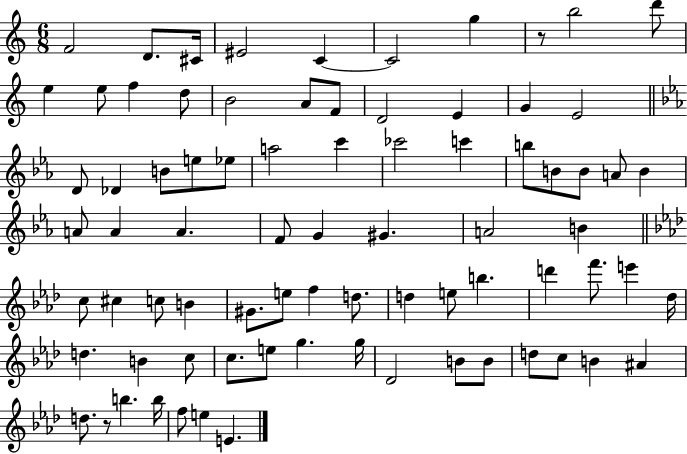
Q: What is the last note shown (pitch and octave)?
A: E4